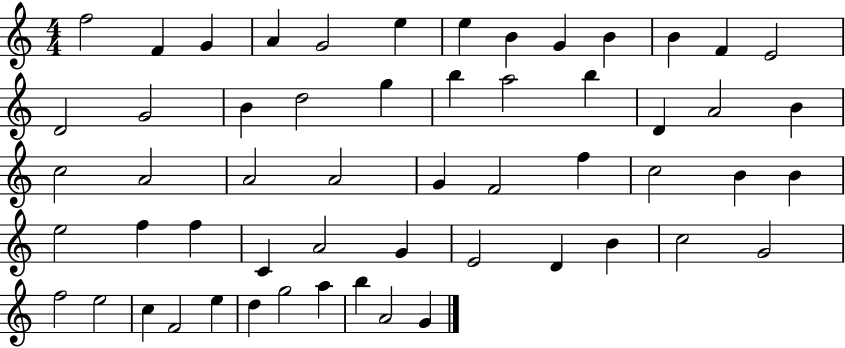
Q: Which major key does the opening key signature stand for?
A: C major